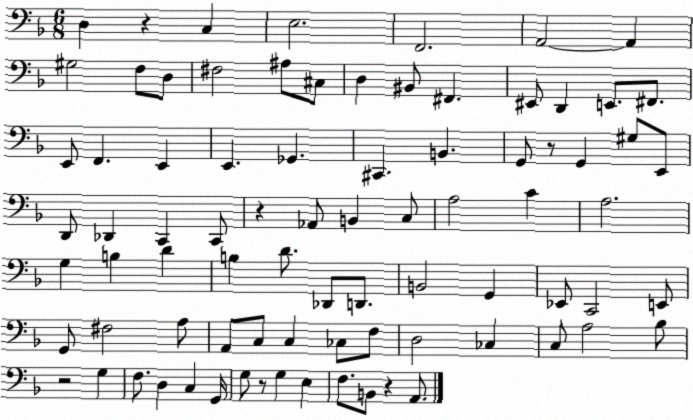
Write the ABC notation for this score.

X:1
T:
M:6/8
L:1/8
K:F clef=bass
D,2 z2 C,2 | E,6 | F,,6 | A,,4- A,,2 |
^G,4 F, D, | ^F,4 ^A, ^C, | D,2 ^B,, ^F,,3 | ^E,, D,,2 =E,,3/2 ^F,,3/2 |
E,, F,,3 E,,2 | E,,3 _G,,3 | ^C,,3 =B,,3 | G,, z G,,2 ^G, E,, |
D,, _D,,2 C,,2 C,, | z2 _A,, =B,,2 C, | A,4 C2 | A,6 |
G,2 =B,2 D2 | =B,2 D3/2 _D,, =D,,3/2 | =B,,4 G,,2 | _E,, C,,4 =E,, |
G,, ^F,4 A, | A,, C, C,2 _C, F, | D,4 _C,2 | C, A,4 B, |
z4 G,2 | F,3/2 D,2 C,2 G,,/2 | G, z G,2 E,2 | F,3/2 =B,, z2 A,,3/2 |]